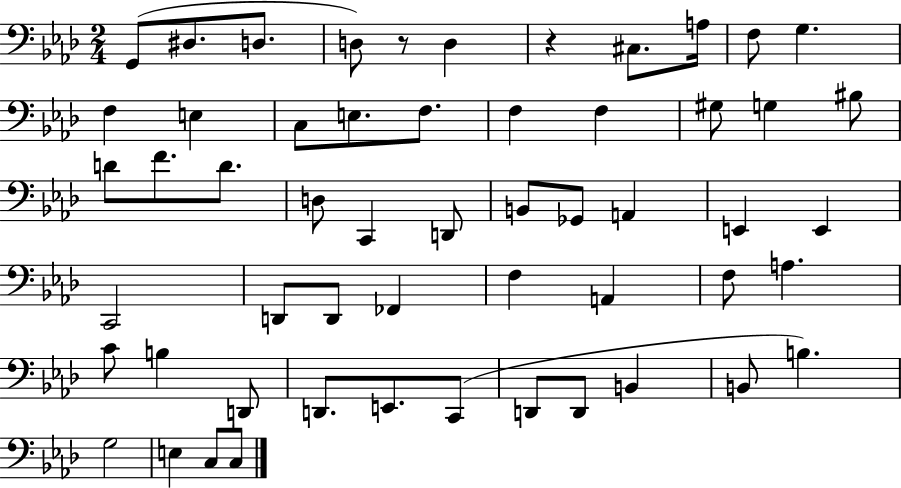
{
  \clef bass
  \numericTimeSignature
  \time 2/4
  \key aes \major
  g,8( dis8. d8. | d8) r8 d4 | r4 cis8. a16 | f8 g4. | \break f4 e4 | c8 e8. f8. | f4 f4 | gis8 g4 bis8 | \break d'8 f'8. d'8. | d8 c,4 d,8 | b,8 ges,8 a,4 | e,4 e,4 | \break c,2 | d,8 d,8 fes,4 | f4 a,4 | f8 a4. | \break c'8 b4 d,8 | d,8. e,8. c,8( | d,8 d,8 b,4 | b,8 b4.) | \break g2 | e4 c8 c8 | \bar "|."
}